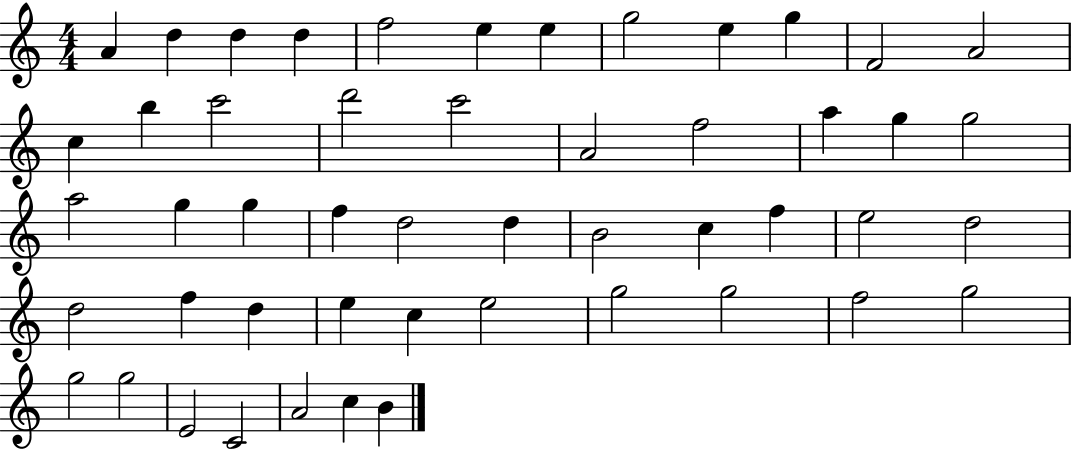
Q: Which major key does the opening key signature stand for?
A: C major